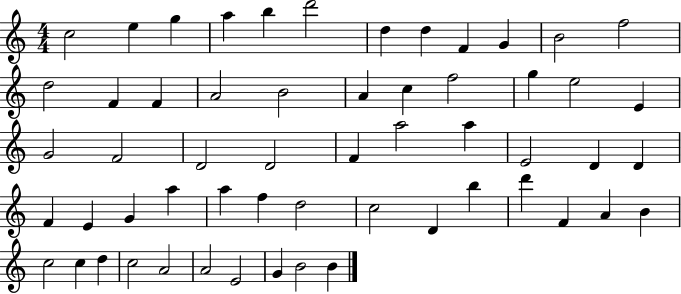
C5/h E5/q G5/q A5/q B5/q D6/h D5/q D5/q F4/q G4/q B4/h F5/h D5/h F4/q F4/q A4/h B4/h A4/q C5/q F5/h G5/q E5/h E4/q G4/h F4/h D4/h D4/h F4/q A5/h A5/q E4/h D4/q D4/q F4/q E4/q G4/q A5/q A5/q F5/q D5/h C5/h D4/q B5/q D6/q F4/q A4/q B4/q C5/h C5/q D5/q C5/h A4/h A4/h E4/h G4/q B4/h B4/q